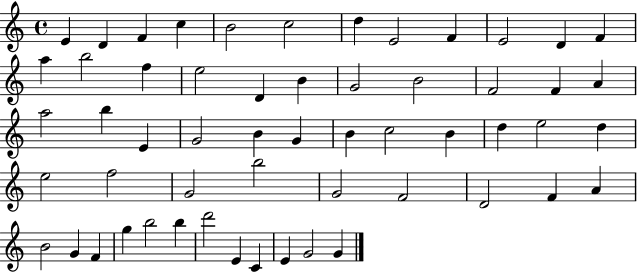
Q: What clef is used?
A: treble